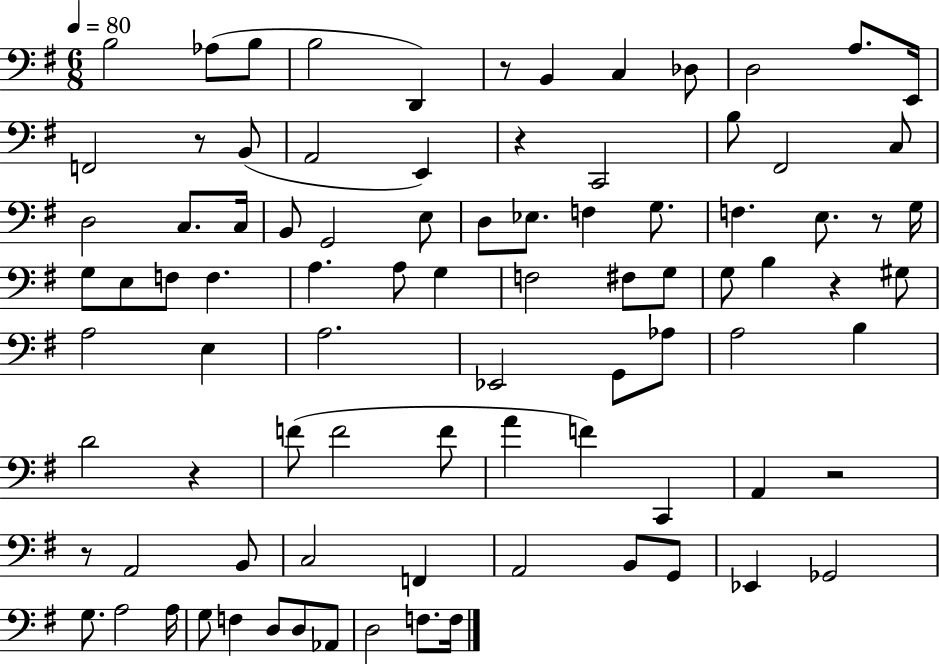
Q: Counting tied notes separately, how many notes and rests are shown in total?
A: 89